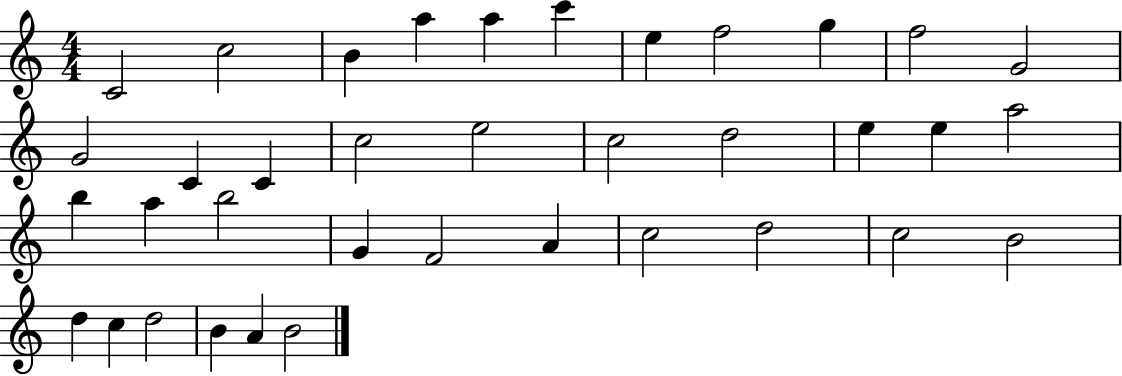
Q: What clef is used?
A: treble